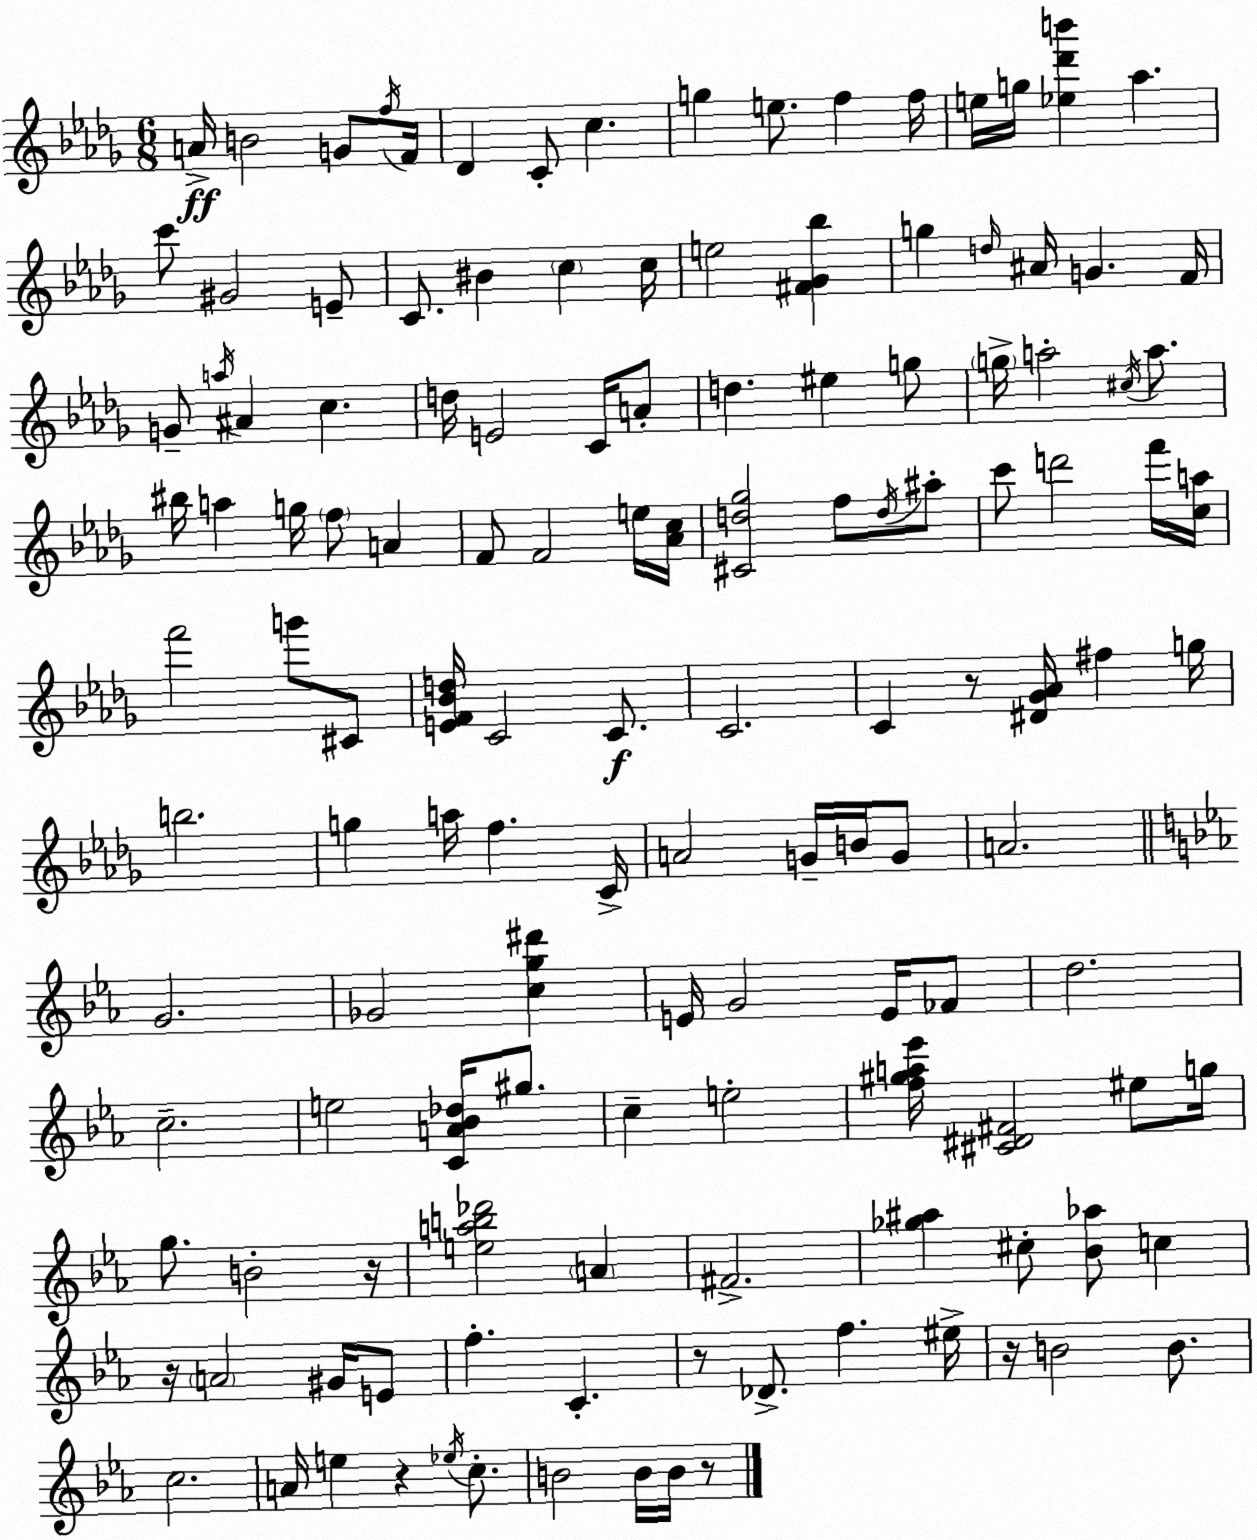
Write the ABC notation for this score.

X:1
T:
M:6/8
L:1/8
K:Bbm
!ff!!accent!=A/2 =B4 =G {/f/2} F/2 | D2 .C c3 | =g2 =e3/2 f2 f/2 | =e/2 =g/2 [_ed'=b']2 a3 |
c' ^G4 !tenuto!=E | C3/2 ^B2 c2 c/2 | =e4 [^FGb]2 | =g2 {=d/2} ^A/2 =G3 F/2 |
!tenuto!=G {/=a/2} ^A2 c3 | =d/2 =E4 C/2 .=A | =d3 ^e2 =g | !accent!=g/2 .=a4 {/^c/2} =a3/2 |
^b/2 =a2 =g/2 f =A2 | F F4 =e/2 [Ac]/2 | [^C=dg]4 f {/=d/2} .^a | c' =d'4 f'/2 [c=a]/2 |
f'4 =g' ^C | [=EFB=d]/2 C4 !f!C3/2 | C6 | C2 z [^DGA]/2 ^f2 =g/2 |
=b6 | =g2 =a/2 f3 !accent!C/2 | =A4 !tenuto!=G/2 =B/2 =G | =A6 ||
K:Cm
G6 | _G4 [c=g^d']2 | =E/2 G4 =E/2 _F | d6 |
!tenuto!c6 | =e4 [C=AB_d]/2 ^g3/2 | !tenuto!c2 .=e4 | [f^g=ae']/2 [^C^D^F]4 ^e =g/2 |
g3/2 .=B4 z/2 | [=e=a=b_d']4 =A2 | !accent!^F6 | [_g^a]2 .^c [B_a] =c2 |
z/2 =A4 ^G/2 =E | .f3 .C3 | z !accent!_D3/2 f3 !accent!^e/2 | z/2 =B4 =B3/2 |
c6 | =A/2 =e2 z2 {/_e/2} .c3/2 | =B4 =B/2 =B/2 z |]